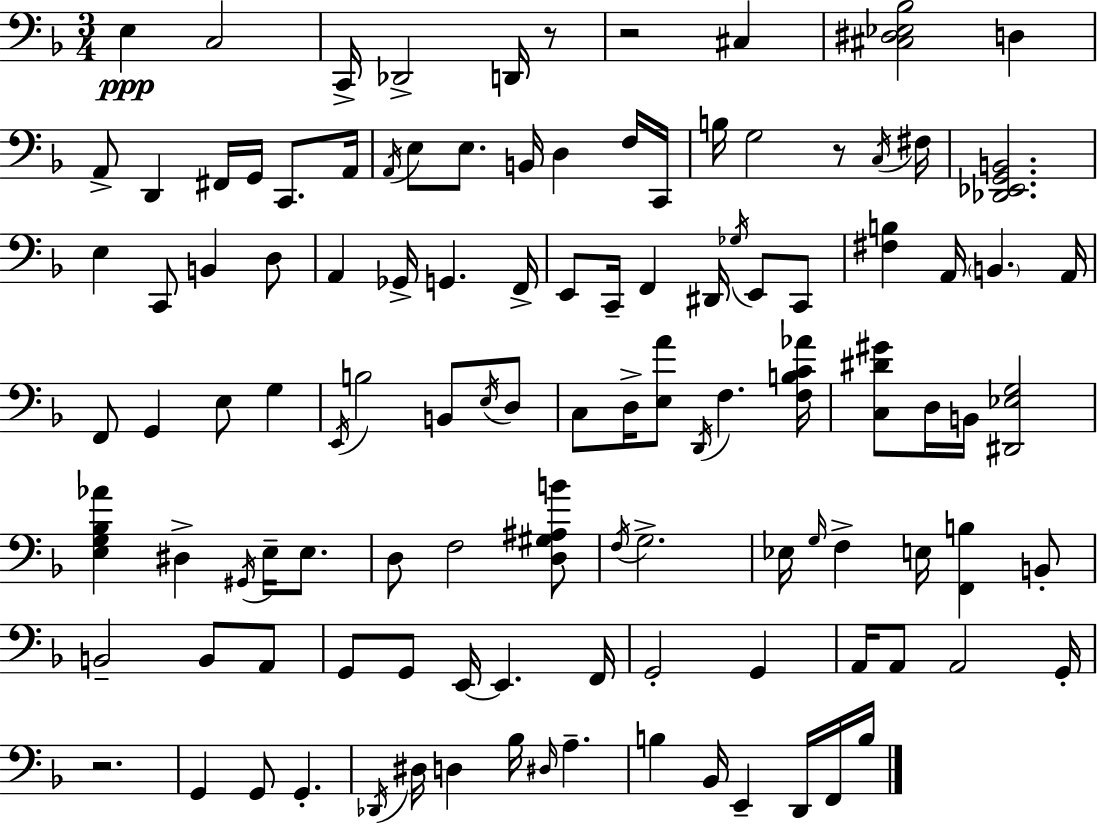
X:1
T:
M:3/4
L:1/8
K:Dm clef=bass
!ppp!E,2 C,4 | !accent!C,,/2 !accent!_D,,4 =D,,/2 z | z4 ^C,2 | [^C,^D,_E,B,]4 =D,2 |
!accent!A,, D,,2 ^F,,/2 G,,/2 C,,3/2 A,,/2 | {/A,,/2} E, E,3/2 =B,,/2 D,2 F,/2 C,,/2 | =B,/2 G,4 z {/C,/2} ^F,/2 | [_D,,_E,,G,,=B,,]6 |
E,2 C,, =B,,2 D, | A,,2 !accent!_G,,/2 =G,,3 !accent!F,,/2 | E,, !tenuto!C,,/2 F,,2 ^D,,/2 {/_G,/2} E,, C,, | [^F,=B,]2 A,,/2 =B,,3 A,,/2 |
F,, G,,2 E, G,2 | {/E,,/2} =B,4 =B,, {/E,/2} D, | C, !accent!D,/2 [E,A] {/D,,/2} F,3 [F,=B,C_A]/2 | [C,^D^G] =D,/2 =B,,/2 [^D,,_E,=G,]4 |
[E,G,B,_A]2 !accent!^D,2 {/^G,,/2} !tenuto!E,/2 E,3/2 | D, F,4 [D,^G,^A,=B] | {/F,/2} !accent!G,6 | _E,/2 {G,/2} !accent!F,2 =E,/2 [F,,=B,]2 .=B,, |
!tenuto!=B,,4 =B,, A,, | G,, G,, E,,/2- E,,3 F,,/2 | .G,,4 G,,2 | A,,/2 A,, A,,4 .G,,/2 |
z6 | G,,2 G,, .G,,3 | {/_D,,/2} ^D,/2 =D,2 B,/2 {^D,/2} !tenuto!A,3 | =B,2 _B,,/2 !tenuto!E,,2 D,,/2 F,,/2 =B,/2 |]